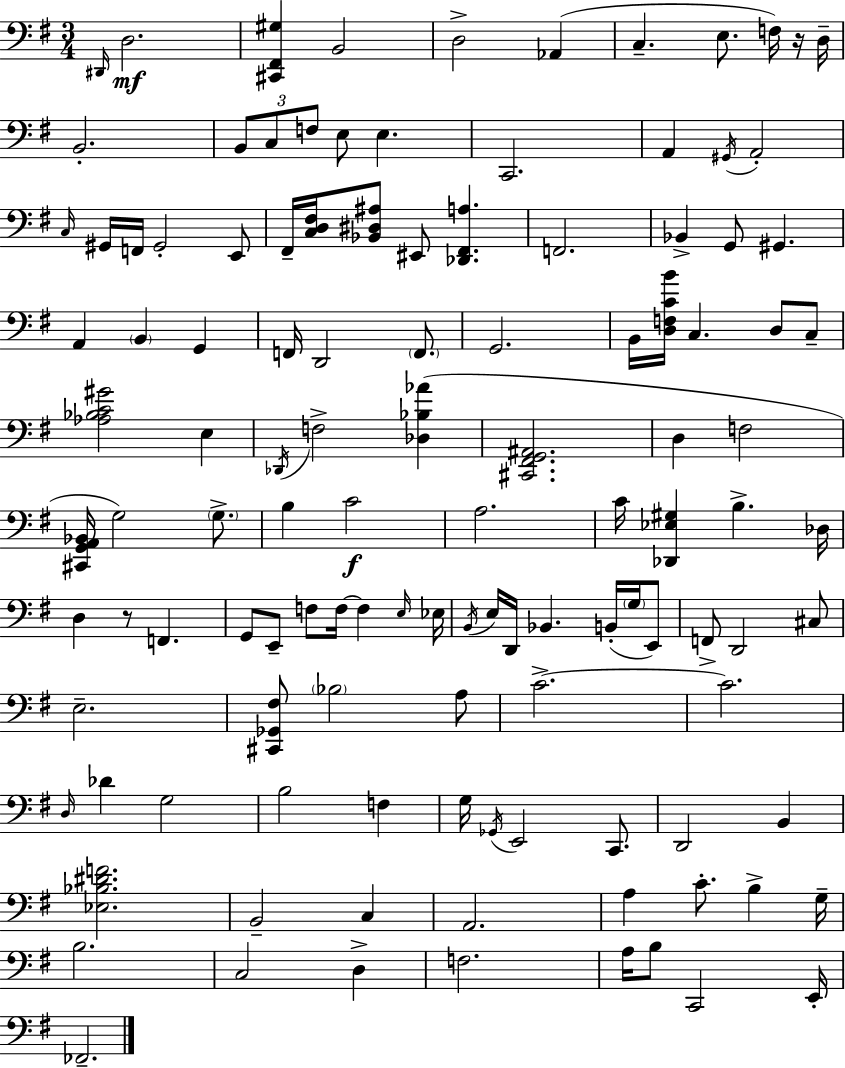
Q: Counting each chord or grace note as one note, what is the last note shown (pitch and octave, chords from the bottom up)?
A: Fb2